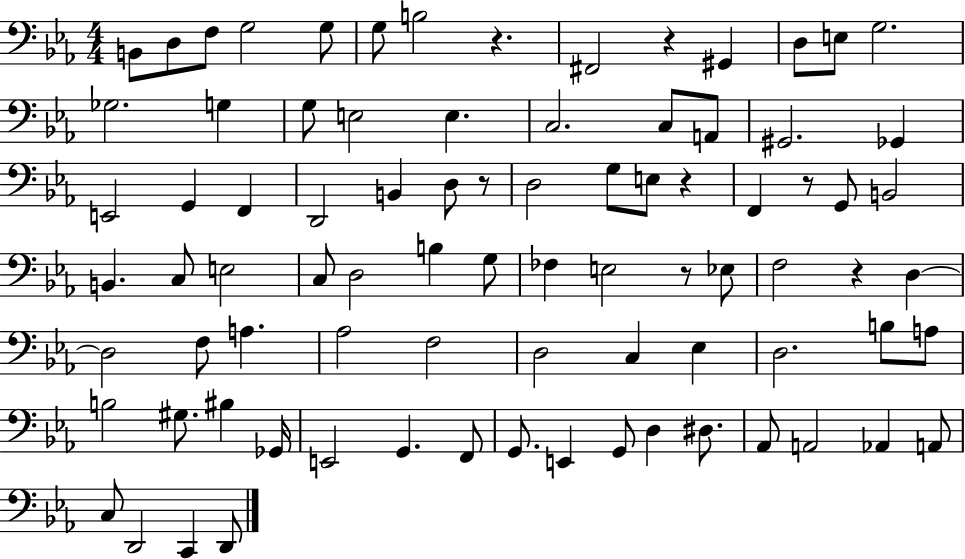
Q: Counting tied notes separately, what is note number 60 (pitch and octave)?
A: B#3